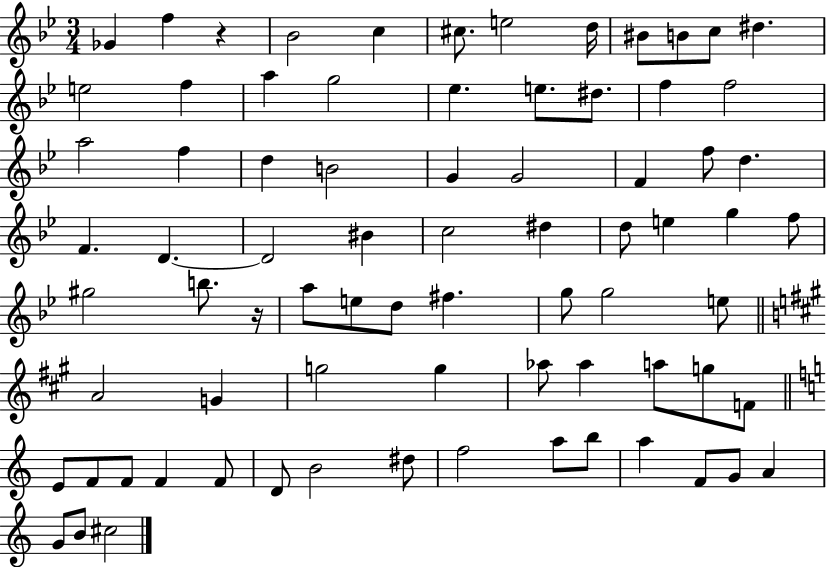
Gb4/q F5/q R/q Bb4/h C5/q C#5/e. E5/h D5/s B#4/e B4/e C5/e D#5/q. E5/h F5/q A5/q G5/h Eb5/q. E5/e. D#5/e. F5/q F5/h A5/h F5/q D5/q B4/h G4/q G4/h F4/q F5/e D5/q. F4/q. D4/q. D4/h B#4/q C5/h D#5/q D5/e E5/q G5/q F5/e G#5/h B5/e. R/s A5/e E5/e D5/e F#5/q. G5/e G5/h E5/e A4/h G4/q G5/h G5/q Ab5/e Ab5/q A5/e G5/e F4/e E4/e F4/e F4/e F4/q F4/e D4/e B4/h D#5/e F5/h A5/e B5/e A5/q F4/e G4/e A4/q G4/e B4/e C#5/h